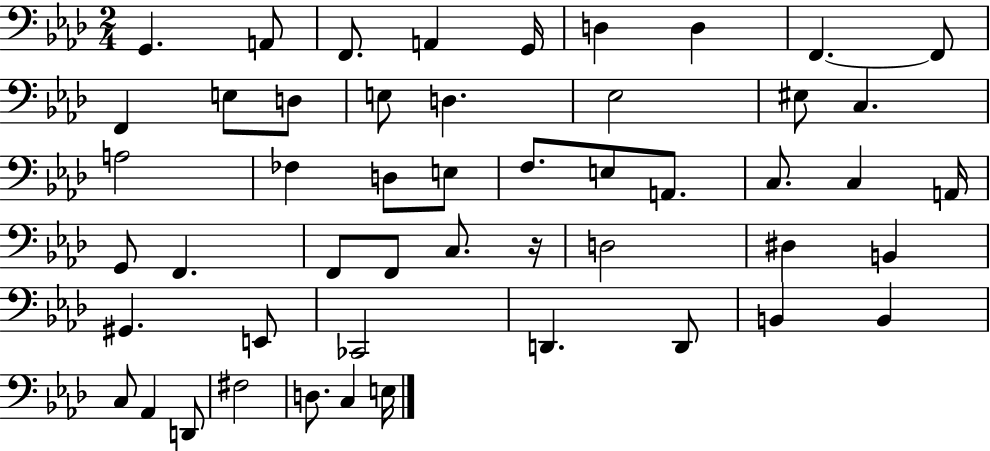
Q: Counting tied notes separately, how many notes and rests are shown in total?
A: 50